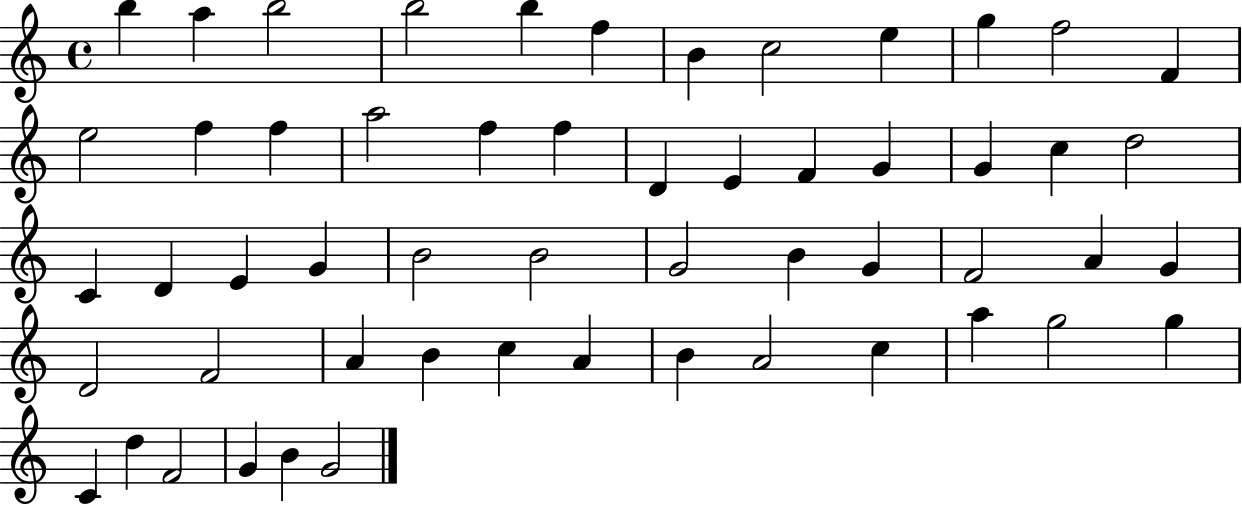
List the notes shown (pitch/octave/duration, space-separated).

B5/q A5/q B5/h B5/h B5/q F5/q B4/q C5/h E5/q G5/q F5/h F4/q E5/h F5/q F5/q A5/h F5/q F5/q D4/q E4/q F4/q G4/q G4/q C5/q D5/h C4/q D4/q E4/q G4/q B4/h B4/h G4/h B4/q G4/q F4/h A4/q G4/q D4/h F4/h A4/q B4/q C5/q A4/q B4/q A4/h C5/q A5/q G5/h G5/q C4/q D5/q F4/h G4/q B4/q G4/h